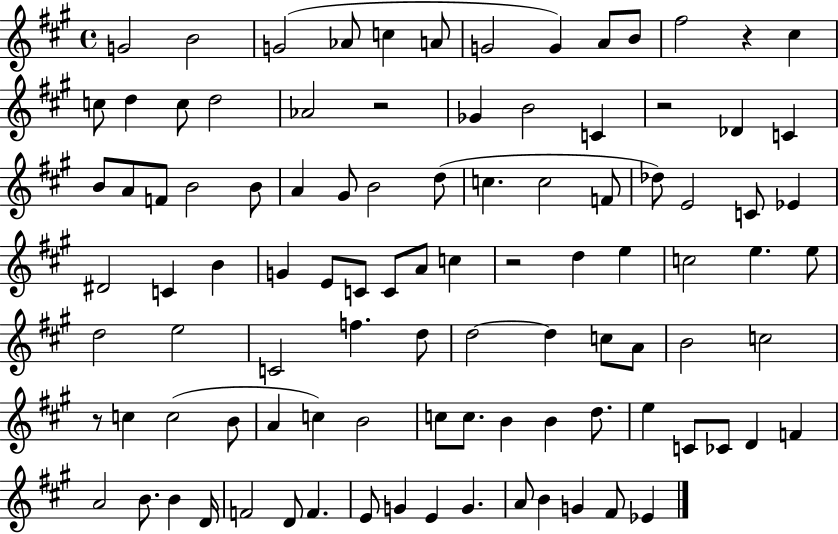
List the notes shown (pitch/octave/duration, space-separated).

G4/h B4/h G4/h Ab4/e C5/q A4/e G4/h G4/q A4/e B4/e F#5/h R/q C#5/q C5/e D5/q C5/e D5/h Ab4/h R/h Gb4/q B4/h C4/q R/h Db4/q C4/q B4/e A4/e F4/e B4/h B4/e A4/q G#4/e B4/h D5/e C5/q. C5/h F4/e Db5/e E4/h C4/e Eb4/q D#4/h C4/q B4/q G4/q E4/e C4/e C4/e A4/e C5/q R/h D5/q E5/q C5/h E5/q. E5/e D5/h E5/h C4/h F5/q. D5/e D5/h D5/q C5/e A4/e B4/h C5/h R/e C5/q C5/h B4/e A4/q C5/q B4/h C5/e C5/e. B4/q B4/q D5/e. E5/q C4/e Cb4/e D4/q F4/q A4/h B4/e. B4/q D4/s F4/h D4/e F4/q. E4/e G4/q E4/q G4/q. A4/e B4/q G4/q F#4/e Eb4/q